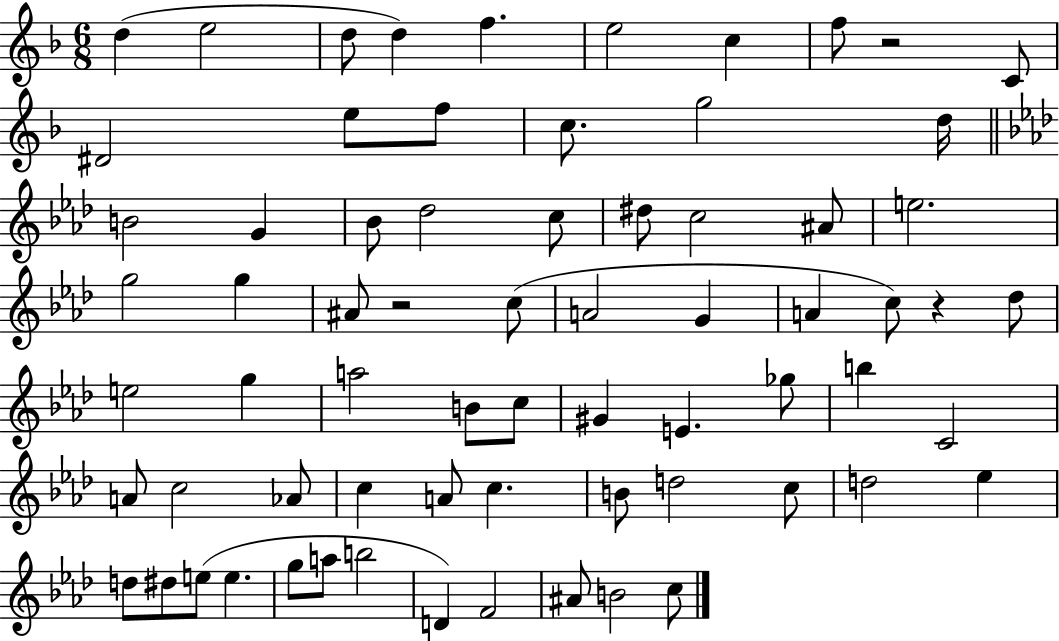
D5/q E5/h D5/e D5/q F5/q. E5/h C5/q F5/e R/h C4/e D#4/h E5/e F5/e C5/e. G5/h D5/s B4/h G4/q Bb4/e Db5/h C5/e D#5/e C5/h A#4/e E5/h. G5/h G5/q A#4/e R/h C5/e A4/h G4/q A4/q C5/e R/q Db5/e E5/h G5/q A5/h B4/e C5/e G#4/q E4/q. Gb5/e B5/q C4/h A4/e C5/h Ab4/e C5/q A4/e C5/q. B4/e D5/h C5/e D5/h Eb5/q D5/e D#5/e E5/e E5/q. G5/e A5/e B5/h D4/q F4/h A#4/e B4/h C5/e